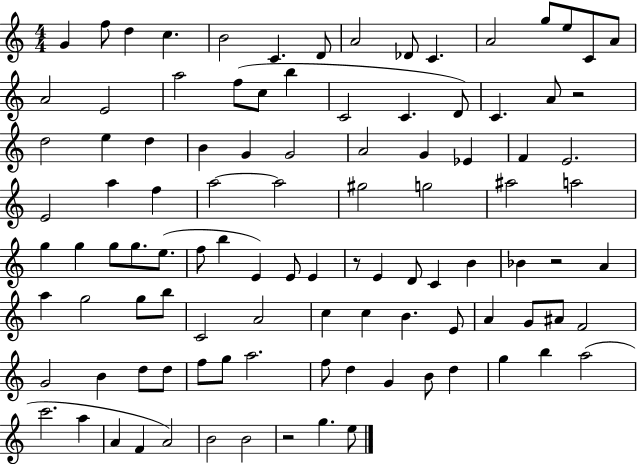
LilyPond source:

{
  \clef treble
  \numericTimeSignature
  \time 4/4
  \key c \major
  g'4 f''8 d''4 c''4. | b'2 c'4. d'8 | a'2 des'8 c'4. | a'2 g''8 e''8 c'8 a'8 | \break a'2 e'2 | a''2 f''8( c''8 b''4 | c'2 c'4. d'8) | c'4. a'8 r2 | \break d''2 e''4 d''4 | b'4 g'4 g'2 | a'2 g'4 ees'4 | f'4 e'2. | \break e'2 a''4 f''4 | a''2~ a''2 | gis''2 g''2 | ais''2 a''2 | \break g''4 g''4 g''8 g''8. e''8.( | f''8 b''4 e'4) e'8 e'4 | r8 e'4 d'8 c'4 b'4 | bes'4 r2 a'4 | \break a''4 g''2 g''8 b''8 | c'2 a'2 | c''4 c''4 b'4. e'8 | a'4 g'8 ais'8 f'2 | \break g'2 b'4 d''8 d''8 | f''8 g''8 a''2. | f''8 d''4 g'4 b'8 d''4 | g''4 b''4 a''2( | \break c'''2. a''4 | a'4 f'4 a'2) | b'2 b'2 | r2 g''4. e''8 | \break \bar "|."
}